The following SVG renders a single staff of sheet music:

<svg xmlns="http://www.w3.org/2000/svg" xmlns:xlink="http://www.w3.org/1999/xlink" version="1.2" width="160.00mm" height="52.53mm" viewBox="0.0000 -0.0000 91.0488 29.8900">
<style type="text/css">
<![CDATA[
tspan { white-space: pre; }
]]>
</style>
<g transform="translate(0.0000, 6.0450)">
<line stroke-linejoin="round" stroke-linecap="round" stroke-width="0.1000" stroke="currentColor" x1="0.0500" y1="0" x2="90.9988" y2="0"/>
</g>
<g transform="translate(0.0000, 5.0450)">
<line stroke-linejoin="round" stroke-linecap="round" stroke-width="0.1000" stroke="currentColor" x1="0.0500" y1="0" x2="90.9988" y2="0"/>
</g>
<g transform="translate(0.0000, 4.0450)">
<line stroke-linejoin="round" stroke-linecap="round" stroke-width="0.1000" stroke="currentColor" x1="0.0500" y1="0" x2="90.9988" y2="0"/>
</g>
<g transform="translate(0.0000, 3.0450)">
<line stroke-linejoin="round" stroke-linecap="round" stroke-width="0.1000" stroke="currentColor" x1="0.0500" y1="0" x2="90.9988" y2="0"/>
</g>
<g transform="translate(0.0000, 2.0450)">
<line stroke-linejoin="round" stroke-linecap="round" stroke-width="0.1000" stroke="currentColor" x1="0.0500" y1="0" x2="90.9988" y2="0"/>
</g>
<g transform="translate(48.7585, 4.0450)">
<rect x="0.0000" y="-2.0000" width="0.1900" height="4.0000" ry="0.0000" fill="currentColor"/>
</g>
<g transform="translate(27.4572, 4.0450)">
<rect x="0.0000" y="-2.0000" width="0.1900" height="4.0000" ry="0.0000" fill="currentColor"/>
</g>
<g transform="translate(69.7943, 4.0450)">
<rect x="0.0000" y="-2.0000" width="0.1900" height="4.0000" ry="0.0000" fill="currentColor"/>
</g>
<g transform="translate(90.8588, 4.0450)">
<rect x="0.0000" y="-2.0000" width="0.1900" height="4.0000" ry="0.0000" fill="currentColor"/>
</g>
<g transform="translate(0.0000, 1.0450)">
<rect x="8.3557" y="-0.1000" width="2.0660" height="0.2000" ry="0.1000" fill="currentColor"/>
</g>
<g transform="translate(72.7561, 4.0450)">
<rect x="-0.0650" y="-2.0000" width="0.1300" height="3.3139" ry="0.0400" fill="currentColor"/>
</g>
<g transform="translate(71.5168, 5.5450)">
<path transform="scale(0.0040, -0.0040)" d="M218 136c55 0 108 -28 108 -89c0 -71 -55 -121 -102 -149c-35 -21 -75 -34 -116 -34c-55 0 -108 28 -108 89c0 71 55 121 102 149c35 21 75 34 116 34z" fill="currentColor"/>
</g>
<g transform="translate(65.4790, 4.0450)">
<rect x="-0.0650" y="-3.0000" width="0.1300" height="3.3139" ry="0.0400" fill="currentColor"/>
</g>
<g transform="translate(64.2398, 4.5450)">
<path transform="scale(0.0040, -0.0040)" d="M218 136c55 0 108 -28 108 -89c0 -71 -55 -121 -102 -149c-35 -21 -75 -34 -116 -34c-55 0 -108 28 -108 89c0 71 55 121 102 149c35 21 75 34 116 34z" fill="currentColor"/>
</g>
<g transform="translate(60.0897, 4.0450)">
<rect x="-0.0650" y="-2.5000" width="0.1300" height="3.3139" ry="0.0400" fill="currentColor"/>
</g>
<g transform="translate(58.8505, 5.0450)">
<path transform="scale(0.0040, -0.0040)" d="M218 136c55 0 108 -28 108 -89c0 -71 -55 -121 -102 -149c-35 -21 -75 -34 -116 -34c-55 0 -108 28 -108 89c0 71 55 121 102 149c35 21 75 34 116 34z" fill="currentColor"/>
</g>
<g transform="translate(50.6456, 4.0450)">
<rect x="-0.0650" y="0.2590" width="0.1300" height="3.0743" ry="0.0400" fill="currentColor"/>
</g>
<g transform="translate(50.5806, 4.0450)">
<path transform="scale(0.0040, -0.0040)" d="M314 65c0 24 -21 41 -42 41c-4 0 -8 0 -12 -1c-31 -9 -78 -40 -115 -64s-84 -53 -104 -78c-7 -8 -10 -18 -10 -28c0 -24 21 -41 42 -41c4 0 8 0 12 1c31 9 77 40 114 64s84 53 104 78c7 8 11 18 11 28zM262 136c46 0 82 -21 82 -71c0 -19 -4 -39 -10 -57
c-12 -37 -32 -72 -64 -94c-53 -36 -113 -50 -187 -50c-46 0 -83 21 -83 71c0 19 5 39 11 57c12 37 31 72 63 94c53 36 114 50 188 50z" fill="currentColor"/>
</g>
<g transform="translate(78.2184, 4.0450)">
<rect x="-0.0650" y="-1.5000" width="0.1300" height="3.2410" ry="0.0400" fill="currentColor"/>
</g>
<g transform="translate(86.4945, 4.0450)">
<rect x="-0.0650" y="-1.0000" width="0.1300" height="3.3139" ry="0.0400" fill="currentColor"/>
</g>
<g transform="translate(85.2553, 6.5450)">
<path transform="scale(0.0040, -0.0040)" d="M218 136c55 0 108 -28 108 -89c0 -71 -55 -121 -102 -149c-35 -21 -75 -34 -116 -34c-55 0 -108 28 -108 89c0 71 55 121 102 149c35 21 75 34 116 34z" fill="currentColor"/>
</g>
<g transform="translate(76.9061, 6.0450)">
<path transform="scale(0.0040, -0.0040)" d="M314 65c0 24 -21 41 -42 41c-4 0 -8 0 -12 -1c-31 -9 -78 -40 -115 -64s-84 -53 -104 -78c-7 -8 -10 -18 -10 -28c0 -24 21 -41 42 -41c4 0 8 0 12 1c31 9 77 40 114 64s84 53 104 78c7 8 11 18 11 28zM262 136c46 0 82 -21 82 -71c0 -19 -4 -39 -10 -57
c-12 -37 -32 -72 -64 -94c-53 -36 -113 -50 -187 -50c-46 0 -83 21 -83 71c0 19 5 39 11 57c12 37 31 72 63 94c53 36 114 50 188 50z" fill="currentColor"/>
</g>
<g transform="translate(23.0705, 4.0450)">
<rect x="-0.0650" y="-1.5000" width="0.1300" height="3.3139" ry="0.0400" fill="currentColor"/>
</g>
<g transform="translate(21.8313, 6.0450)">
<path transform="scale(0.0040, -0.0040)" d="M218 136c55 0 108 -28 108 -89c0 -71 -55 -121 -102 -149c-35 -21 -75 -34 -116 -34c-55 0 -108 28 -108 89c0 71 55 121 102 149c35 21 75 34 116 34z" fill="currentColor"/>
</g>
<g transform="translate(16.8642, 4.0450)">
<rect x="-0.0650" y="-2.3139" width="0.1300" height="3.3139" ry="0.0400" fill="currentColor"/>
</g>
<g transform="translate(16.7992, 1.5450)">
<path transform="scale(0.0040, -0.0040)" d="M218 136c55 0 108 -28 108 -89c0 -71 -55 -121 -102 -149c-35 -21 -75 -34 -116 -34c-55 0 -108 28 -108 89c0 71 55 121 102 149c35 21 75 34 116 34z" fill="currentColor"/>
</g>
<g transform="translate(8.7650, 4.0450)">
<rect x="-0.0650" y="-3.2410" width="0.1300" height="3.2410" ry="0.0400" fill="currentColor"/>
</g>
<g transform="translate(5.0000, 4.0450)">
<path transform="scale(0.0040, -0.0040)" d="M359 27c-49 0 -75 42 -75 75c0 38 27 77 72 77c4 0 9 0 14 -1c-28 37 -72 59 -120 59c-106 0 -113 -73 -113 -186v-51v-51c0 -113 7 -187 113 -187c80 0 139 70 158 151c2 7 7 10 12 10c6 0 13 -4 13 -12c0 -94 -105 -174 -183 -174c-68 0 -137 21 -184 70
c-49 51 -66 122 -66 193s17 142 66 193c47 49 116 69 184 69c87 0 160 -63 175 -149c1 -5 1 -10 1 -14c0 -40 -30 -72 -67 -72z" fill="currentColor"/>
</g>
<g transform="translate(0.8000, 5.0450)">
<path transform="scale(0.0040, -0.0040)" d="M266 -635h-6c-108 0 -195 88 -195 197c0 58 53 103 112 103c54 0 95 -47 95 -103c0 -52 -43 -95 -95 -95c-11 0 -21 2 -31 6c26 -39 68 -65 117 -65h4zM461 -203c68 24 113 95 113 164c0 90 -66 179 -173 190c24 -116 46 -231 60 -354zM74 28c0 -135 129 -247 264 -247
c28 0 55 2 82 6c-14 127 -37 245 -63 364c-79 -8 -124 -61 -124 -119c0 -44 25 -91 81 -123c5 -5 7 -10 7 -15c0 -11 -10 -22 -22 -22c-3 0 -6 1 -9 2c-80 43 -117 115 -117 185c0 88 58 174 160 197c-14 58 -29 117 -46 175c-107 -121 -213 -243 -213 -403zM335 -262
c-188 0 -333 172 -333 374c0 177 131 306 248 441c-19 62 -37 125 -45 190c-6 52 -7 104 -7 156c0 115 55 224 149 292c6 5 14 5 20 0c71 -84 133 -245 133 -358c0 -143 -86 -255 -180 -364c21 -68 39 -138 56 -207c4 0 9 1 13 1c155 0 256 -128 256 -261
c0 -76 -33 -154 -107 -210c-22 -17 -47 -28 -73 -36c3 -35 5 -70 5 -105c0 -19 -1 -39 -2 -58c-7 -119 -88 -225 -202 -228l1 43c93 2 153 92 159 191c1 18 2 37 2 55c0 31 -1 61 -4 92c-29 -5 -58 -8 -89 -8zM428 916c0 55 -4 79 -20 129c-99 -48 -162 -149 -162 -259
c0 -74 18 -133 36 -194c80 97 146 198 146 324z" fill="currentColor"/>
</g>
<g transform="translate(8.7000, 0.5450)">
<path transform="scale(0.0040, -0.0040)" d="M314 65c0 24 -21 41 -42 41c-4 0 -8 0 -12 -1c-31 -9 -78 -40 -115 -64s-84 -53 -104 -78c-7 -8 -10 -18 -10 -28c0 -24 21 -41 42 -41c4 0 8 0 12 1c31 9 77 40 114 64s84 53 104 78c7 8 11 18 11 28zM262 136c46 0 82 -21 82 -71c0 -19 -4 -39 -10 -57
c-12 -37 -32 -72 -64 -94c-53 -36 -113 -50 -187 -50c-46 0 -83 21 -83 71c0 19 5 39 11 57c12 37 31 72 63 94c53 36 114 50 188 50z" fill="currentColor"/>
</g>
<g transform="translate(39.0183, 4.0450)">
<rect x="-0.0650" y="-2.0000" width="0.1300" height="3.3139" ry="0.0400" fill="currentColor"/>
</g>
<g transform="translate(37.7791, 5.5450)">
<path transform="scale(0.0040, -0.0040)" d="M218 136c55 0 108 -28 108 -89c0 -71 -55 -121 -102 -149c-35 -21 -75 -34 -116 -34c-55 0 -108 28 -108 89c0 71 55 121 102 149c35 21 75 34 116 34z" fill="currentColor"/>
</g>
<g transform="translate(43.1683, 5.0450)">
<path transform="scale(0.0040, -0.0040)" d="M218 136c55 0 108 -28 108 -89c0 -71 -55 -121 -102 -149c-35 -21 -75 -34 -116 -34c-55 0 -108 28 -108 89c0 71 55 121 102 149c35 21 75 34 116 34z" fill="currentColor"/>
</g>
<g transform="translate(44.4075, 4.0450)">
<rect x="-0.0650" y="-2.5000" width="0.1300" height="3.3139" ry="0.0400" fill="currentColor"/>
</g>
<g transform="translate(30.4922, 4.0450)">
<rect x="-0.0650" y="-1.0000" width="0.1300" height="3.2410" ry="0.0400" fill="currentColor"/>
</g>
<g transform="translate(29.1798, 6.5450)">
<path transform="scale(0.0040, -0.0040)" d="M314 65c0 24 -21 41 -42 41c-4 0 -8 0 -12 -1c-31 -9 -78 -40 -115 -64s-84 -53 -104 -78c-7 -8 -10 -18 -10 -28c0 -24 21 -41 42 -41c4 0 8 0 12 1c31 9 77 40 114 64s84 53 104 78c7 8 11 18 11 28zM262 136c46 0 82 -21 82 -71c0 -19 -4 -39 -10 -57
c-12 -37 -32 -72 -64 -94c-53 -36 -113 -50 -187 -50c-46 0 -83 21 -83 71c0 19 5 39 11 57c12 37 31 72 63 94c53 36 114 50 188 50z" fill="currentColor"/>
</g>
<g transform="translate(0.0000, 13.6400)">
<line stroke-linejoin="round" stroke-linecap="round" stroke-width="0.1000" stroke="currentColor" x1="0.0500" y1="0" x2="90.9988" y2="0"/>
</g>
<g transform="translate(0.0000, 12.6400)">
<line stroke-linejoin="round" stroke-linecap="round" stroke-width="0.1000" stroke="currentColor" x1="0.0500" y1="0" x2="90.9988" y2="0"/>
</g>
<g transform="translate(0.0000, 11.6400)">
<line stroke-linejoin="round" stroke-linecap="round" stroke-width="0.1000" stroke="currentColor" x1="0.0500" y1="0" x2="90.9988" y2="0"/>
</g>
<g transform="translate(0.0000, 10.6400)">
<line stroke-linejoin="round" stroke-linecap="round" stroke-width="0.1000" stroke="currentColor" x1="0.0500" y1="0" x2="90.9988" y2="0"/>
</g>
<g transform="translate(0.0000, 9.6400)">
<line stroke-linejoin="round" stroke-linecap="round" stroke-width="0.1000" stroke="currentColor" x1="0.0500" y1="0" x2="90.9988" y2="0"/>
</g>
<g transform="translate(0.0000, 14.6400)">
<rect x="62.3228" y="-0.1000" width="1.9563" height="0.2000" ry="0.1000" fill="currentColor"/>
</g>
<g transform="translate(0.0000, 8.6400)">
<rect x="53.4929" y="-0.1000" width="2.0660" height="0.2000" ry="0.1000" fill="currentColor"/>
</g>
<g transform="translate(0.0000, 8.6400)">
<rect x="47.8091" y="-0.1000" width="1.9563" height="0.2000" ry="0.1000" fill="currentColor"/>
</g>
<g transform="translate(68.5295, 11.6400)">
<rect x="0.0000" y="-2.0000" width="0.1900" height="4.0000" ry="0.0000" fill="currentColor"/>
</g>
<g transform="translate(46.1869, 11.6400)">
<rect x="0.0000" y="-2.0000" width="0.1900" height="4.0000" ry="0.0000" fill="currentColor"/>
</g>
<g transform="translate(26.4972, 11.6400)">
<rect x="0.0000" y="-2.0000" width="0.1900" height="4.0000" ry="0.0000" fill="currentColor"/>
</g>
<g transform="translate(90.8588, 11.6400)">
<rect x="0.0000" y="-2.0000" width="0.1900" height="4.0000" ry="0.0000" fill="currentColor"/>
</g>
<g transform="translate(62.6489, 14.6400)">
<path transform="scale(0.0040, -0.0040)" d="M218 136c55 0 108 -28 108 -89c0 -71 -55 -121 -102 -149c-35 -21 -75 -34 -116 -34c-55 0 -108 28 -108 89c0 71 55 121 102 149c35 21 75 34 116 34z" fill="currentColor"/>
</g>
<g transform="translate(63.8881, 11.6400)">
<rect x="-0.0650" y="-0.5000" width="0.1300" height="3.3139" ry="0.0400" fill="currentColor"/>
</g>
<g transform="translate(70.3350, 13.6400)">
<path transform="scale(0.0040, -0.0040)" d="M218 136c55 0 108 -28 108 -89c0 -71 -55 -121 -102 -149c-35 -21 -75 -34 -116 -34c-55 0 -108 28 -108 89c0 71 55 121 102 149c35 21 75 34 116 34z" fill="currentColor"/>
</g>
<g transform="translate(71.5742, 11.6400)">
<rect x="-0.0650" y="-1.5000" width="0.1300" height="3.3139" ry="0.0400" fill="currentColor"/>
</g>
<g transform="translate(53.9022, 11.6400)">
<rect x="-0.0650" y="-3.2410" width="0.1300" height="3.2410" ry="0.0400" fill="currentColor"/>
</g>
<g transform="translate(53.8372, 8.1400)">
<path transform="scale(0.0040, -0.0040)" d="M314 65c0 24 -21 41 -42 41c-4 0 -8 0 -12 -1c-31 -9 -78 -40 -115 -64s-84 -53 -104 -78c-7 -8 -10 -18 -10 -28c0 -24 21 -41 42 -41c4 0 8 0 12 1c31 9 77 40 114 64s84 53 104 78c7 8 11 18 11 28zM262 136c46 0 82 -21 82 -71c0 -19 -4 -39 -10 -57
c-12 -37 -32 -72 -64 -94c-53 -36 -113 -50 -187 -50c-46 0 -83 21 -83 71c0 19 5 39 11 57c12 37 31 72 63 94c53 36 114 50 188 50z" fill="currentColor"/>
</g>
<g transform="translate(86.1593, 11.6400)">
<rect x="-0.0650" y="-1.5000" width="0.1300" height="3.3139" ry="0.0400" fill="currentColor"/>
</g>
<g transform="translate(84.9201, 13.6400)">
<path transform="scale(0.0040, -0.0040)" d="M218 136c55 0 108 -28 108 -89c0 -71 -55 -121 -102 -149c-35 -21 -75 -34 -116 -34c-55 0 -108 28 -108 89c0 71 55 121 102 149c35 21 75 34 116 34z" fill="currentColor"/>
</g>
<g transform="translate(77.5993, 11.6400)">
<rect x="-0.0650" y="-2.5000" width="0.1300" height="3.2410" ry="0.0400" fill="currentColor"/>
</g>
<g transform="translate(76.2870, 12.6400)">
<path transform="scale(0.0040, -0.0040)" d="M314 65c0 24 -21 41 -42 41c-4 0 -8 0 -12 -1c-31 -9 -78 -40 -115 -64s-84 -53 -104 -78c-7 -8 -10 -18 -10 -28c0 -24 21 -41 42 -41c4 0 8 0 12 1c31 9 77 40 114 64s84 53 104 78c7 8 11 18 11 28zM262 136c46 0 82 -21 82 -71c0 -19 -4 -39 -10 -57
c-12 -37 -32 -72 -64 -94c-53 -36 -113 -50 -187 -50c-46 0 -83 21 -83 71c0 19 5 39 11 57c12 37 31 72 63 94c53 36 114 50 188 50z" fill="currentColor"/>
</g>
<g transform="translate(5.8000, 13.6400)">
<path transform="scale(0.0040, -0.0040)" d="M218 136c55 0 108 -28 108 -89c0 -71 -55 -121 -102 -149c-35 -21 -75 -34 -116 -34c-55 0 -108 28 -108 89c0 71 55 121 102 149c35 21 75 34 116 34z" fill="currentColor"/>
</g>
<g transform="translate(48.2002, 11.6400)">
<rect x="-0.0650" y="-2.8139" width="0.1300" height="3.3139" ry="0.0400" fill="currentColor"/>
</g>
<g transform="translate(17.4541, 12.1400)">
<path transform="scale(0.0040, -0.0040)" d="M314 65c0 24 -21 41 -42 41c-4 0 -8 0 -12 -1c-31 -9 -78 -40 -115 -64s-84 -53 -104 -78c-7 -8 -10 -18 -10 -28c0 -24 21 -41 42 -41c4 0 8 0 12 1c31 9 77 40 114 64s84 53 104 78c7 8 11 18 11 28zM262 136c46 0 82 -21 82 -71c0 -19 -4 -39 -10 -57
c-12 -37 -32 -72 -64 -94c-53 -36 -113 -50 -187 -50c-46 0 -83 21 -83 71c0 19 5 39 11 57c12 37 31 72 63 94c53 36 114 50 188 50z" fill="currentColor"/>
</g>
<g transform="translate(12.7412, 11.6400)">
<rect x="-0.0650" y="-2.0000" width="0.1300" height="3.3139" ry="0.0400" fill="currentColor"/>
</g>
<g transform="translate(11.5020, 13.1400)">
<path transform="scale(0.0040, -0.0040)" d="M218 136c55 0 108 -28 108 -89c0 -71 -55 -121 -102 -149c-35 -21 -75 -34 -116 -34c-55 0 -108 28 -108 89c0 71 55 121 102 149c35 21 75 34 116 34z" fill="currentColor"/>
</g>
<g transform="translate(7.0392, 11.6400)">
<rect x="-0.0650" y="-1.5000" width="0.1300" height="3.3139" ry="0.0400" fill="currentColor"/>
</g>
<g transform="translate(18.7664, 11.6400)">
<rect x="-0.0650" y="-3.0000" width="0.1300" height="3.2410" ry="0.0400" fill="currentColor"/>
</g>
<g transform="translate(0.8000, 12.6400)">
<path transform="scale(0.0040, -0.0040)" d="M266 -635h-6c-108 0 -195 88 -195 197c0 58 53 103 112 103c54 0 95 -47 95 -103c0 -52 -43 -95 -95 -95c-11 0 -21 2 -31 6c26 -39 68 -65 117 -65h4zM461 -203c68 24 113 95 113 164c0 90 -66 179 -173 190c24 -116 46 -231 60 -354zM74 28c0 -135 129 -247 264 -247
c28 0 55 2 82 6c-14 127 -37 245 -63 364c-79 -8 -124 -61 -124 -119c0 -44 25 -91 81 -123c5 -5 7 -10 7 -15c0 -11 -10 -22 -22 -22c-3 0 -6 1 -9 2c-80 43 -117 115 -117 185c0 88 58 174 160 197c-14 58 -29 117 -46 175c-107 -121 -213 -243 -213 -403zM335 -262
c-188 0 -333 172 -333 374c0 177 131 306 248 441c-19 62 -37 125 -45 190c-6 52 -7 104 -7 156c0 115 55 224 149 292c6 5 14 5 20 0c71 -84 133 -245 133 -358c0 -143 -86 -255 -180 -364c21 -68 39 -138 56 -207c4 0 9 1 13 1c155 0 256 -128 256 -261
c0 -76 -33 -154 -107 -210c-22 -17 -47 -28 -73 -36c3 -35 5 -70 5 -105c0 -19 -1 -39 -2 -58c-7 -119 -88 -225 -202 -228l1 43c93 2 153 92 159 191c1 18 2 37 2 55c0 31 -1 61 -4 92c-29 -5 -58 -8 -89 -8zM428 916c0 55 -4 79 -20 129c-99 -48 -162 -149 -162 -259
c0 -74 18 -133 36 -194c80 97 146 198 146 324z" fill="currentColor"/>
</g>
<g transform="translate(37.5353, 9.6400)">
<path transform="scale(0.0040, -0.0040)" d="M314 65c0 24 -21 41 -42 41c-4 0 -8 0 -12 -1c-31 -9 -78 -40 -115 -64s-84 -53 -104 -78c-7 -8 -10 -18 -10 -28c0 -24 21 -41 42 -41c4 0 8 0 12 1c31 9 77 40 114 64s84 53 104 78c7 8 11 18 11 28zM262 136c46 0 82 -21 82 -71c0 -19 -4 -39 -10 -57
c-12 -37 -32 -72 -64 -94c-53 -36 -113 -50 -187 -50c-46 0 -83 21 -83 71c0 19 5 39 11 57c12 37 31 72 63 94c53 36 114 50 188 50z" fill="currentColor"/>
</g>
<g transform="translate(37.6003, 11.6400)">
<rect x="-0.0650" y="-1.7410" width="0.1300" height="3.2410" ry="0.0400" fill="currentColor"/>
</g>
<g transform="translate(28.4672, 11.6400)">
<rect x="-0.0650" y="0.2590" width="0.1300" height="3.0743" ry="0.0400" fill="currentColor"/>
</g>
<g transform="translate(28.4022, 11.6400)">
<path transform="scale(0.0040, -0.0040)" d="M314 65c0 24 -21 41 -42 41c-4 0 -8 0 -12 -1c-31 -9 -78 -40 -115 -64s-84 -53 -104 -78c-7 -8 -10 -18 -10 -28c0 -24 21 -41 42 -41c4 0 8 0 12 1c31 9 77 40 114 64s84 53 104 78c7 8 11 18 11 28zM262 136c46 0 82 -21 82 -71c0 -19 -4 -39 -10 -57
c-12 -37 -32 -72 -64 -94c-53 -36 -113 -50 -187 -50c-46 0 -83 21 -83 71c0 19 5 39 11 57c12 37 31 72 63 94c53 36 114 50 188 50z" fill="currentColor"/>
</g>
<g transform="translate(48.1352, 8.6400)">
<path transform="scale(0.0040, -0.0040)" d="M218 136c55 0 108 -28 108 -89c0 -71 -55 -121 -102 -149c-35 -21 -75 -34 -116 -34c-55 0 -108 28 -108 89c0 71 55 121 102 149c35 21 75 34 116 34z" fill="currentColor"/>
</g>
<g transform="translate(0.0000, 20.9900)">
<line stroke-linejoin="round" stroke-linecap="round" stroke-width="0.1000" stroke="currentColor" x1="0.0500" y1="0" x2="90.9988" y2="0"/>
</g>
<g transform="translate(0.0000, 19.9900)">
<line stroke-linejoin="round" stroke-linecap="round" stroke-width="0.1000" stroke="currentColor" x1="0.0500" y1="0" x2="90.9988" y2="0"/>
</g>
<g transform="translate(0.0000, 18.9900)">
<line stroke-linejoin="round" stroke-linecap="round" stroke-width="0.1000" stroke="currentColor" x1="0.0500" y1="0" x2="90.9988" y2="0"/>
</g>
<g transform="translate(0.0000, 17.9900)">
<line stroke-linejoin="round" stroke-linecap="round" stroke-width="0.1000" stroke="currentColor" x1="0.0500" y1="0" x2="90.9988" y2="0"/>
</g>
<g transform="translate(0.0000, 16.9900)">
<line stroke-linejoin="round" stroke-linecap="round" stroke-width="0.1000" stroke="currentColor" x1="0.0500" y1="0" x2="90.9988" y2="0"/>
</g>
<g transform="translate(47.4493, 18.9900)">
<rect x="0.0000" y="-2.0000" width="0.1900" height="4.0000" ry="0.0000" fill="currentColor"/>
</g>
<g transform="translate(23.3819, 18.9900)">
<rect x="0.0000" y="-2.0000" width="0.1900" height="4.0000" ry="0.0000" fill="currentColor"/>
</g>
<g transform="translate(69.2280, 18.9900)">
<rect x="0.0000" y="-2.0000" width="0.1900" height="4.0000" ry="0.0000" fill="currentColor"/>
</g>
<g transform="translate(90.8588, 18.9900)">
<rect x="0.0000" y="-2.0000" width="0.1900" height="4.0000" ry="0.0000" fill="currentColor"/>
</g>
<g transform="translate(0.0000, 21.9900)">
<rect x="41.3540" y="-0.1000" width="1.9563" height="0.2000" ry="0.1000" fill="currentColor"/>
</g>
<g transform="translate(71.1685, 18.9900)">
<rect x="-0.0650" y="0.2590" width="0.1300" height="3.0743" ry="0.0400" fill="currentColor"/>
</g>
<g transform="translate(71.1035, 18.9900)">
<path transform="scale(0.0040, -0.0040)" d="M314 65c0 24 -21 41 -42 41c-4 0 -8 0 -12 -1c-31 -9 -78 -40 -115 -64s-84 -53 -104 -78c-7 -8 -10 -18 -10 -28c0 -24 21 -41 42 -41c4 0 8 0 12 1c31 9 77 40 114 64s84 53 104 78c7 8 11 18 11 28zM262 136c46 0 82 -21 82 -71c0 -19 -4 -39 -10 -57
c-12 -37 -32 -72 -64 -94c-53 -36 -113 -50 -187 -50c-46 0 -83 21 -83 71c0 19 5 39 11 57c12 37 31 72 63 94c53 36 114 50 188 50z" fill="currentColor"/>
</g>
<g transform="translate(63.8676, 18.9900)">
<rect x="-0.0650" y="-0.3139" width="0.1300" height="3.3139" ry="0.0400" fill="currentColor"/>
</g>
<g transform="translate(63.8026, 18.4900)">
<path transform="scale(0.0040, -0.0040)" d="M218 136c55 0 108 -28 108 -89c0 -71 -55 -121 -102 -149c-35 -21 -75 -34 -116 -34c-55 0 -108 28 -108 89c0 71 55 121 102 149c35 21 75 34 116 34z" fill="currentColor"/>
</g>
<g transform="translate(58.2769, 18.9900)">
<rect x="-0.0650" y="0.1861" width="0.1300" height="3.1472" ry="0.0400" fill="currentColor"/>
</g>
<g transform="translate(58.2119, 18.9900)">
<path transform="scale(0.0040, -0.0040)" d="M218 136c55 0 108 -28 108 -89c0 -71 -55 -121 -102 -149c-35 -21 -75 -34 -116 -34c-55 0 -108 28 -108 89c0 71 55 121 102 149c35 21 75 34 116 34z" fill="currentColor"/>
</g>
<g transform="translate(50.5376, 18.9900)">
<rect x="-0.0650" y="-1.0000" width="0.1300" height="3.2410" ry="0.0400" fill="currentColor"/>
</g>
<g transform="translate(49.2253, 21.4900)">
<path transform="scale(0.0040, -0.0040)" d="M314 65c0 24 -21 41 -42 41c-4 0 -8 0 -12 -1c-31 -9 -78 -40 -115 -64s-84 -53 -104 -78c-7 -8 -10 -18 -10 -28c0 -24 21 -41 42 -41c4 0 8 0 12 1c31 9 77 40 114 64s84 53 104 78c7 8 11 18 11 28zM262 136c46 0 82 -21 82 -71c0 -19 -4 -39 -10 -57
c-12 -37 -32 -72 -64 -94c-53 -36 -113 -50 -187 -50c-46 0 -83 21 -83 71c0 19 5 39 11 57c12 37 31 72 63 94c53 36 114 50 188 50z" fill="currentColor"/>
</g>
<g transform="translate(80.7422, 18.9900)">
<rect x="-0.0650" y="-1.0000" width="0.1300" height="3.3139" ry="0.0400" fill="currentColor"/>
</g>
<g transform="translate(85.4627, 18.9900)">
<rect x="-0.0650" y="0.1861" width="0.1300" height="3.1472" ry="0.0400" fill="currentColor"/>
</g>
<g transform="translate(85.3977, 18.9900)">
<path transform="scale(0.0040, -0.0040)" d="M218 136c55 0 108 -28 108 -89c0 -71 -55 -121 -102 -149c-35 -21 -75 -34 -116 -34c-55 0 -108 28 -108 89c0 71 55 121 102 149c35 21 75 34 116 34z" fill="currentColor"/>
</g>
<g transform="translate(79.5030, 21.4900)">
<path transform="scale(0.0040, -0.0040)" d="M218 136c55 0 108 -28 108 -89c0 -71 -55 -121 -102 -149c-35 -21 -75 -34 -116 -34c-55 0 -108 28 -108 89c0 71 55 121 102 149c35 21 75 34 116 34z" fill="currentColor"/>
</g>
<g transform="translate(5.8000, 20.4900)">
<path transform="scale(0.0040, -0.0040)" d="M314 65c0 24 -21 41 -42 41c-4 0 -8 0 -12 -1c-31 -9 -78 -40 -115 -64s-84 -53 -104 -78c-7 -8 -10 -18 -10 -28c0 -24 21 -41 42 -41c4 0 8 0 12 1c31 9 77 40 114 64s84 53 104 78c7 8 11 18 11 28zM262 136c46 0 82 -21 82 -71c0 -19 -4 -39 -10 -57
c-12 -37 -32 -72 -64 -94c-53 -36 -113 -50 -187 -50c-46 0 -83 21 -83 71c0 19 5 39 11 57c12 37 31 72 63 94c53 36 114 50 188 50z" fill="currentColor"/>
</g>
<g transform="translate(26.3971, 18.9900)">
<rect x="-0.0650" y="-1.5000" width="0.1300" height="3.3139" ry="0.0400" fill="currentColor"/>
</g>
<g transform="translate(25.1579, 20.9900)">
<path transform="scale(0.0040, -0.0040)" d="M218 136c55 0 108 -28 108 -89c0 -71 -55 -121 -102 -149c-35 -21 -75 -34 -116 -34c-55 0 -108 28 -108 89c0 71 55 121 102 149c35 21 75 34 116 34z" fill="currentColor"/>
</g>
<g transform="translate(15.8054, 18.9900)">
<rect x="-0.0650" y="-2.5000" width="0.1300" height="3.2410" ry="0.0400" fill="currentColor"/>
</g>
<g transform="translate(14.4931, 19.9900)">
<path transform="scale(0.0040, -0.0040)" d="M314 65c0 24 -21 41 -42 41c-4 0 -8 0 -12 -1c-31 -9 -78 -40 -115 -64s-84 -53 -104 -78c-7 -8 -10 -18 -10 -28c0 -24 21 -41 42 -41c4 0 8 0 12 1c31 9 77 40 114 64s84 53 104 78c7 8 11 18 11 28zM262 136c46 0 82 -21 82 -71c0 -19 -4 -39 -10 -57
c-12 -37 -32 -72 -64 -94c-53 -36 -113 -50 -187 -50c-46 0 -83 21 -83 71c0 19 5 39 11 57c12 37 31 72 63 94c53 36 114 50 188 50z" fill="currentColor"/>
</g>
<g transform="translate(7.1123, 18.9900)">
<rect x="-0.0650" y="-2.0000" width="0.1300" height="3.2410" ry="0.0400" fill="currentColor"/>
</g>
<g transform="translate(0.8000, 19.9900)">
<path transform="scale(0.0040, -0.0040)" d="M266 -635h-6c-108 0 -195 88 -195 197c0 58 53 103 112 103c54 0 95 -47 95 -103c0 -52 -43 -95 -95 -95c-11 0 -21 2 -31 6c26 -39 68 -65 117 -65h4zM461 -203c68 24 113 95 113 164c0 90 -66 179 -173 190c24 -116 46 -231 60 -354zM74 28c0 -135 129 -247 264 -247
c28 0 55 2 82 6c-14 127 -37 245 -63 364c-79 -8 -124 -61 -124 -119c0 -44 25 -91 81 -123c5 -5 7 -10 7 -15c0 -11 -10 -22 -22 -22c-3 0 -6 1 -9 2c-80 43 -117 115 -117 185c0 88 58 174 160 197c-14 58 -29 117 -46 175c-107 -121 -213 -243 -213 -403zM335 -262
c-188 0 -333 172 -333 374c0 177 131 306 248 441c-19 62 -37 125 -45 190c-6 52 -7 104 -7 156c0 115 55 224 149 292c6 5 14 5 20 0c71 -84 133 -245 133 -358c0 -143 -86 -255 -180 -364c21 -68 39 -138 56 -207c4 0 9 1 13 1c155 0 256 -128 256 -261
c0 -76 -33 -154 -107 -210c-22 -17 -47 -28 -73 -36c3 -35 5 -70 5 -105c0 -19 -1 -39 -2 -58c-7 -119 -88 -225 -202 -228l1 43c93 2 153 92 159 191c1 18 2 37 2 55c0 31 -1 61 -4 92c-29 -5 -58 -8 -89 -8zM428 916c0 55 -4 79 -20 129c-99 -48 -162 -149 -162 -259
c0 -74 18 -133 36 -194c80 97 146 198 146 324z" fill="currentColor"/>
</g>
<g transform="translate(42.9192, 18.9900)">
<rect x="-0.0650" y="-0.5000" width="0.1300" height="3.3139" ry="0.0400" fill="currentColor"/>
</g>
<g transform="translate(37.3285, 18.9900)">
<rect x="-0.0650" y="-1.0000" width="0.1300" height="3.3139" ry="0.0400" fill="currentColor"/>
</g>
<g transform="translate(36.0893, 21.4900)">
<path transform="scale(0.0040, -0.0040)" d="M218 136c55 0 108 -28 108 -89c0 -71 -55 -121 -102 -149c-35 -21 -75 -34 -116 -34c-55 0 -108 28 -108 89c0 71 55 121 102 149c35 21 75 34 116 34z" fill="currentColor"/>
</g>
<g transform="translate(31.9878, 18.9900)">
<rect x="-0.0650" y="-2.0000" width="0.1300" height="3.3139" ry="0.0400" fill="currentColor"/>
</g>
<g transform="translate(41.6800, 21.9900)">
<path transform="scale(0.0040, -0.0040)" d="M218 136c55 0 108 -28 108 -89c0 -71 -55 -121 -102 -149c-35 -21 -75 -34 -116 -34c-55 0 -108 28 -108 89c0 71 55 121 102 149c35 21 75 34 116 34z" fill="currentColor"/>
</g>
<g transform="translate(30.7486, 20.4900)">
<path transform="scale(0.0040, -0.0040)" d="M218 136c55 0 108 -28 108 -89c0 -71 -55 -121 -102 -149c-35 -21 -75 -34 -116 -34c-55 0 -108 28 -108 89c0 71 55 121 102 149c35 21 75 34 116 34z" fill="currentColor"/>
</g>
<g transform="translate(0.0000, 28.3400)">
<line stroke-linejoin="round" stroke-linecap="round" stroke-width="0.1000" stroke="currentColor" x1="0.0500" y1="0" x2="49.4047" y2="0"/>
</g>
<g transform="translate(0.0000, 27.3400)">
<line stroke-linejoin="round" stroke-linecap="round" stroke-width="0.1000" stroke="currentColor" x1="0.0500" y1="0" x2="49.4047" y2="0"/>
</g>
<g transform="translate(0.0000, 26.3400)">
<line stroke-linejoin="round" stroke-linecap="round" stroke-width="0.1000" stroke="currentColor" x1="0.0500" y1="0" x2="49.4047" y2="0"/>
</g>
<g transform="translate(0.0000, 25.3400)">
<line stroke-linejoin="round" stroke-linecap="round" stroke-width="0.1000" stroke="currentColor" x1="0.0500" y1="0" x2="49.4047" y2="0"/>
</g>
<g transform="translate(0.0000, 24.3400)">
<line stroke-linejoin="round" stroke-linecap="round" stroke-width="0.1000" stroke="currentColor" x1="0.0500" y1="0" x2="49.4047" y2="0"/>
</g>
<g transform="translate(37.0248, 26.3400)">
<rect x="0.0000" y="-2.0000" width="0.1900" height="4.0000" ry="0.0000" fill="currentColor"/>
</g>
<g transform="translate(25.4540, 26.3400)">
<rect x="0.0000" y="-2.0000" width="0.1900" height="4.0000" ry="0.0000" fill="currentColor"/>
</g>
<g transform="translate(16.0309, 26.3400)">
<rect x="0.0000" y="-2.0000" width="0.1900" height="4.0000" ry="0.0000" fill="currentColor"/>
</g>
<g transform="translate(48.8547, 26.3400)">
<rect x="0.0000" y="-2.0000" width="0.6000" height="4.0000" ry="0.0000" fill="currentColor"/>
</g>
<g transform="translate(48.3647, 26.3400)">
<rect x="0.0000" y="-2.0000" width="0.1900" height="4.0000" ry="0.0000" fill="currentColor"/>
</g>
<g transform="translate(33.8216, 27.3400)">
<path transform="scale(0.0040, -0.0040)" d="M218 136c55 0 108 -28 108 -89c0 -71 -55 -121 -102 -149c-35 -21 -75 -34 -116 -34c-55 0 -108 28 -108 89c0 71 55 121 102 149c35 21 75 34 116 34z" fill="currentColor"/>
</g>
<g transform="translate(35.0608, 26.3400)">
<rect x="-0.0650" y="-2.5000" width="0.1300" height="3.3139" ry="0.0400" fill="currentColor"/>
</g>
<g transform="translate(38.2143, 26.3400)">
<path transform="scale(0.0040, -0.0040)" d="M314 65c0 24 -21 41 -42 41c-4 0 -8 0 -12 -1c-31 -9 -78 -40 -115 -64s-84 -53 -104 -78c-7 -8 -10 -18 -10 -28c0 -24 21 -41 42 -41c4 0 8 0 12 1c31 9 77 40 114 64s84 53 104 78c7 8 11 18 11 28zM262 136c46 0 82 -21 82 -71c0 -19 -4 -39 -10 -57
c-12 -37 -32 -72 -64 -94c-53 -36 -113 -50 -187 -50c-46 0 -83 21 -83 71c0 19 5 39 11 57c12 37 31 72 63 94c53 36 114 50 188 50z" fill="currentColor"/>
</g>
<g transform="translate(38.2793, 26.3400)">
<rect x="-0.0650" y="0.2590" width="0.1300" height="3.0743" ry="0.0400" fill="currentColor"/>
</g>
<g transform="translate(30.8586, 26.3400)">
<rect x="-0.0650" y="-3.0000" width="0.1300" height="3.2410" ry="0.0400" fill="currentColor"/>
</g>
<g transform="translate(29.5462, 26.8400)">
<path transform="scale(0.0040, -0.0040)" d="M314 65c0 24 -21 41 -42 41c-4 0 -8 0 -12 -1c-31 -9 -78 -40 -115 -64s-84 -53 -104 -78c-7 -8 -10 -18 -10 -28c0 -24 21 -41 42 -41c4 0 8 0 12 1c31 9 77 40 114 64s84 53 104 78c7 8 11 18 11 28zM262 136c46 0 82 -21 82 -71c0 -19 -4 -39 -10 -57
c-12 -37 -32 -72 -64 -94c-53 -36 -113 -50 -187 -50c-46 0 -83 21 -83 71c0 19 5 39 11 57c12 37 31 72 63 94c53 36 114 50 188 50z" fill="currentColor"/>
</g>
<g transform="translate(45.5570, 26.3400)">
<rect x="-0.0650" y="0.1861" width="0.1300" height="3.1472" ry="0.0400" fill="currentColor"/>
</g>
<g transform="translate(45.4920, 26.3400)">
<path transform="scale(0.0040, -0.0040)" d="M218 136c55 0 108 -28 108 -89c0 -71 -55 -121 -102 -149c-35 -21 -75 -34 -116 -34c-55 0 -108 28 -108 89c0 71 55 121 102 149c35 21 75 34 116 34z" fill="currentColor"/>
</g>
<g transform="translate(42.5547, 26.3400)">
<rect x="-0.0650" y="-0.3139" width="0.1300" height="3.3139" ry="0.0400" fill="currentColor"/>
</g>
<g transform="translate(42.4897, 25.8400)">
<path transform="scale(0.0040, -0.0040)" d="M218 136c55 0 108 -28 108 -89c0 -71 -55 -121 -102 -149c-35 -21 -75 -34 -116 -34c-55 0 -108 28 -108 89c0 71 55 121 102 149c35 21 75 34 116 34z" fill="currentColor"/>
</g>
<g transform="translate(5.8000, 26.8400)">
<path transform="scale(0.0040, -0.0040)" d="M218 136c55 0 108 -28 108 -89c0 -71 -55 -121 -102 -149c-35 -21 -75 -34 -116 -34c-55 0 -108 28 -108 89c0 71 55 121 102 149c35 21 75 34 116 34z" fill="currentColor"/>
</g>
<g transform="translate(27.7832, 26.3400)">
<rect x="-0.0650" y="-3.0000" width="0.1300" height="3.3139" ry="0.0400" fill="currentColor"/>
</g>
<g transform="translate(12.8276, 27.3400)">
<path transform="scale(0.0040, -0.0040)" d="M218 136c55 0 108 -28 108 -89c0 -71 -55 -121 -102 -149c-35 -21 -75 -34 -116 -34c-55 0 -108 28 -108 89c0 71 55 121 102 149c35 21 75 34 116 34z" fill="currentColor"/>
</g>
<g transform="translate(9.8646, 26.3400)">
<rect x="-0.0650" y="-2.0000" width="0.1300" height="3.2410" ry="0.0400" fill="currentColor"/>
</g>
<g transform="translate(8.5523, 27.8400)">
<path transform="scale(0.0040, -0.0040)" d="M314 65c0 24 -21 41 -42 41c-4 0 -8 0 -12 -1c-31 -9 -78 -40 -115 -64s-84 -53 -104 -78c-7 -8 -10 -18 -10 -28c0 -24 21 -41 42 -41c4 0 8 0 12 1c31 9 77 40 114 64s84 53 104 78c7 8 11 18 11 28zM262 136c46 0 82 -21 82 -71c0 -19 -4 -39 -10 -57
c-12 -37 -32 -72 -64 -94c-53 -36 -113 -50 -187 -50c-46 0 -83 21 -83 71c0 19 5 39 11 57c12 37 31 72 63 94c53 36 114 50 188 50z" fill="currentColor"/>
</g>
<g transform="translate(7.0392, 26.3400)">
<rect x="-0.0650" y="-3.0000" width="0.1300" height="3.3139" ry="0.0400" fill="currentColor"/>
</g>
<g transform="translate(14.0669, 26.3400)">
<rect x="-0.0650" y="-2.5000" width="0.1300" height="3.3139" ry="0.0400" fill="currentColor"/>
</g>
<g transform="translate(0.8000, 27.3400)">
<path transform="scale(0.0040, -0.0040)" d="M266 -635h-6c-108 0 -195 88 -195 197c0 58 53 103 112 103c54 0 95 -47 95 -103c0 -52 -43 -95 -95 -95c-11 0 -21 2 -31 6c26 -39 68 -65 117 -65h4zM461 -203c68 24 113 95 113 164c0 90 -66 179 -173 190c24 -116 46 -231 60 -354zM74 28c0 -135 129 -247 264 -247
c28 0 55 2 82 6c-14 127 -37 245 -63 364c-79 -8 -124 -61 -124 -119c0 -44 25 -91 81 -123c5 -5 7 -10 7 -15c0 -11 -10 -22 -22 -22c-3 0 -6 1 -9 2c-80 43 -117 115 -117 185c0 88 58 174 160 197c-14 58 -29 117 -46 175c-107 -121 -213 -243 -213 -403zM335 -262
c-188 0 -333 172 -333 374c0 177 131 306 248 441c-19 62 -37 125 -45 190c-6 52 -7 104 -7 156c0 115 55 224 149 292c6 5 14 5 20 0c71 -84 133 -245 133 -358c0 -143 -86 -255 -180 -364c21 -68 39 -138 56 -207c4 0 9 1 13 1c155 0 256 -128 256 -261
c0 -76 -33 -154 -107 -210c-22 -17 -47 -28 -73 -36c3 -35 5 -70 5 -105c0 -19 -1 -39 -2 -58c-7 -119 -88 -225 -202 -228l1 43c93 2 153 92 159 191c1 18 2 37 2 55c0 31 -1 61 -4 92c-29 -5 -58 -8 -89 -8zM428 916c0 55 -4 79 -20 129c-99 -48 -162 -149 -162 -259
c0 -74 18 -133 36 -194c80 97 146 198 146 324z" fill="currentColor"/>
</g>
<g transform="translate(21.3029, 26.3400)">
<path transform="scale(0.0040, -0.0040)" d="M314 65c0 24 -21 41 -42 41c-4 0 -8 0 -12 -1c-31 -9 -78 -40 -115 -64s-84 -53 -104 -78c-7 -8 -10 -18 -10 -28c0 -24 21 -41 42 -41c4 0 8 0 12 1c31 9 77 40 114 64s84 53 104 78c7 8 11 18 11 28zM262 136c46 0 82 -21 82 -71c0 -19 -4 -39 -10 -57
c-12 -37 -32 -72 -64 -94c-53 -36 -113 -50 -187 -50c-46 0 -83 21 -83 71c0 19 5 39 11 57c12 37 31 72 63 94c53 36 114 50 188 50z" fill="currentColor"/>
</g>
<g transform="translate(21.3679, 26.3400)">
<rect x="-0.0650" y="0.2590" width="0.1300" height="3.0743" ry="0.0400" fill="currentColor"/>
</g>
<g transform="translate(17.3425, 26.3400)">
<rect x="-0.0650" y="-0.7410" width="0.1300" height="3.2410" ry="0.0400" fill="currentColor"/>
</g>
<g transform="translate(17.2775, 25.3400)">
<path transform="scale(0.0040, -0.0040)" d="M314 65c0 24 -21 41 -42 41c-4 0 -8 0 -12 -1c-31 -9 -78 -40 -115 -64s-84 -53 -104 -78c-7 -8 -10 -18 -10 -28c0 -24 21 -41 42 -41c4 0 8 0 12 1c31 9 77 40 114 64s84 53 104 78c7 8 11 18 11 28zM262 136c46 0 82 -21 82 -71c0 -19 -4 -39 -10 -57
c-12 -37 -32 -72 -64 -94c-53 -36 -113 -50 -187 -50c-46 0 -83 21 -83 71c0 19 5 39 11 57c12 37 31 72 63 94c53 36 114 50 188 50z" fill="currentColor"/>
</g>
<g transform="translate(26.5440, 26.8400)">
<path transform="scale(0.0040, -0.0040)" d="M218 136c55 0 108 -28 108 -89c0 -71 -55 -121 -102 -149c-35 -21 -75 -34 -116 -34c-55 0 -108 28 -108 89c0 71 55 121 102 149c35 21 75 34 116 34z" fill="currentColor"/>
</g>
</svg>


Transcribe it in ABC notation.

X:1
T:
M:C
L:1/8
K:C
b4 g2 E2 | D4 F2 G2 | B4 G2 A2 | F2 E4 D2 |
E2 F2 A4 | B4 f4 | a2 b4 C2 | E2 G4 E2 |
F4 G4 | E2 F2 D2 C2 | D4 B2 c2 | B4 D2 B2 |
A2 F4 G2 | d4 B4 | A2 A4 G2 | B4 c2 B2 |]